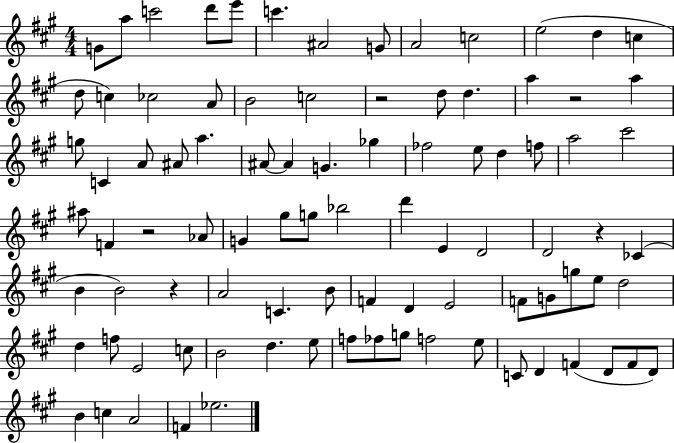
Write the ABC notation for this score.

X:1
T:
M:4/4
L:1/8
K:A
=G a =c'4 d' e' | =c'3 ^A4 =G | A4 =c4 | (e4 d2 =c2 |
d =c2) _c4 A | B4 =c4 | z4 d d3 | a2 z4 a2 |
=g =C2 A ^A =a3 | ^A- ^A2 =G3 _g2 | _f4 e d2 =f | a4 c'4 |
^a =F2 z4 _A | =G2 ^g =g _b4 | d'2 E2 D4 | D4 z2 (_C2 |
B2 B4) z2 | A4 =C3 B | =F2 D2 E4 | =F =G =g e d4 |
d2 =f E4 =c | B4 d3 e | =f _f =g =f4 e | =C D2 (=F2 D =F D) |
B2 =c2 A4 | =F2 _e6 |]